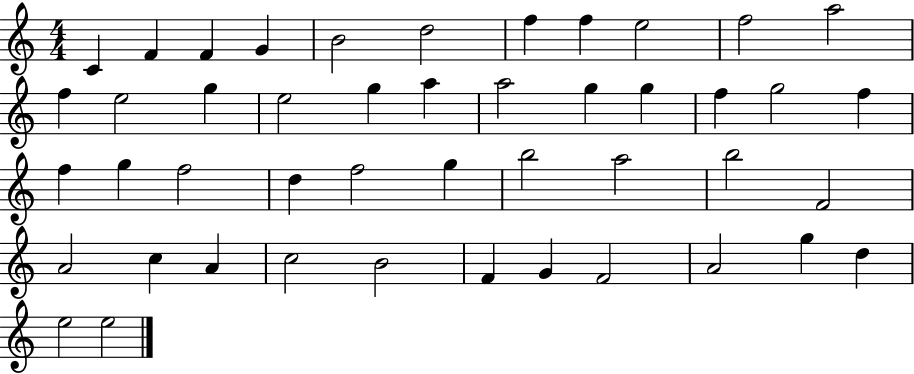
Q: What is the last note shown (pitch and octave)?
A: E5